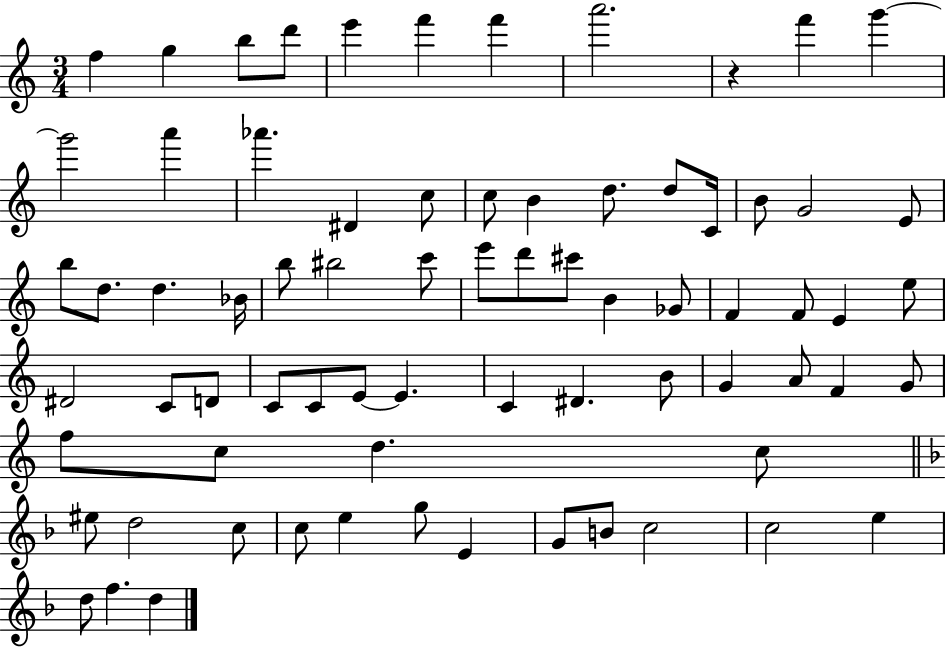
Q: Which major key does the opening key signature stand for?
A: C major